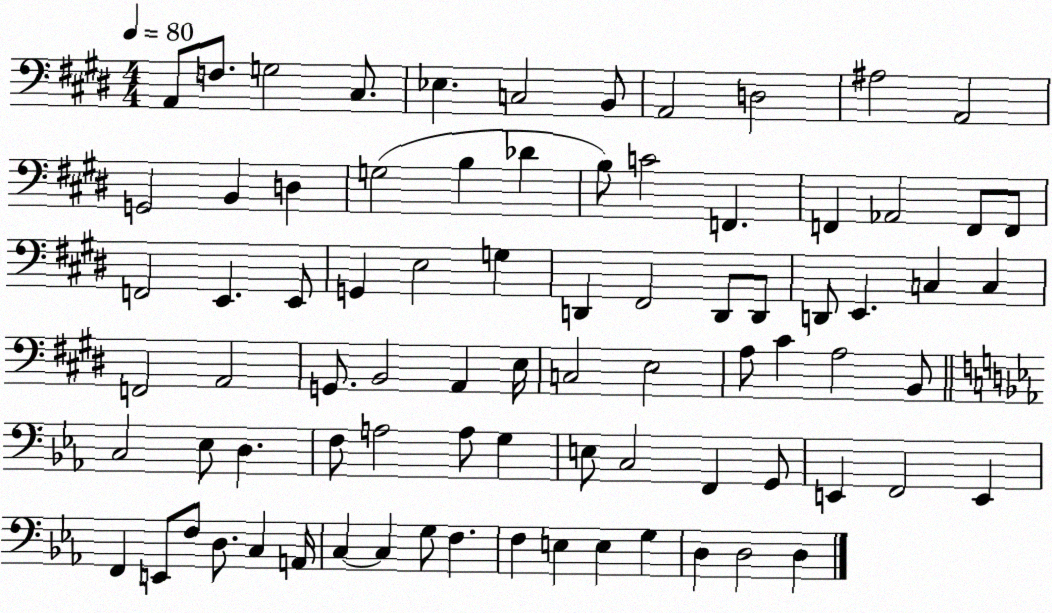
X:1
T:
M:4/4
L:1/8
Q:1/4=80
K:E clef=bass
A,, =F,3/2 =G,4 C,3/2 | _E,3 =C,4 B,, | A,,4 =D,4 | ^A,4 =A,,4 |
=G,,4 B,,2 =D,2 | (=G,4 B,2 _D2 | B,) =C4 =F,,3 | =F,,2 _A,,4 =F,, =F,, |
=F,,4 E,,3 E,, | =G,,2 E,4 =G,2 | =D,,2 F,,4 =D,, =D,, | =D,, E,,3 =C,2 =C,2 |
=F,,4 A,,4 | =G,,3/2 B,,4 A,,2 E,/2 | =C,4 E,4 | A, C2 A,4 B,, ||
K:Cm clef=bass
C,4 E, D,3 | F, =A,4 =A, G,2 | =E, C,4 F,,2 G,, | =E,,2 F,,4 =E,,2 |
F,,2 =E,, F, D,3/2 C,2 =A,,/2 | C,2- C,2 G, F,3 | F,2 =E,2 =E,2 G,2 | D,2 D,4 D,2 |]